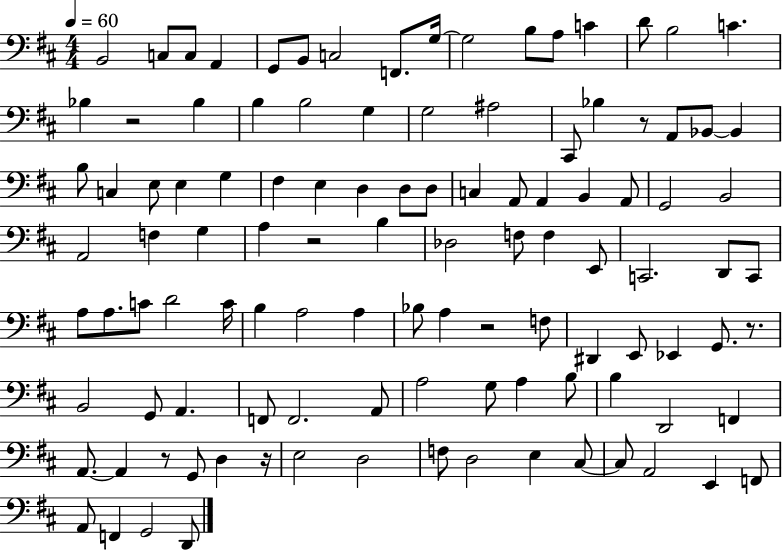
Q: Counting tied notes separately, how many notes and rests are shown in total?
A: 110